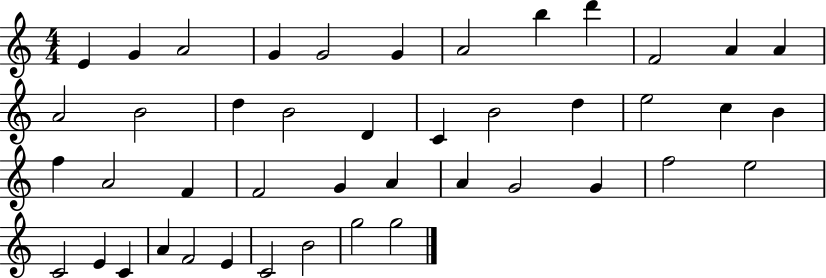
E4/q G4/q A4/h G4/q G4/h G4/q A4/h B5/q D6/q F4/h A4/q A4/q A4/h B4/h D5/q B4/h D4/q C4/q B4/h D5/q E5/h C5/q B4/q F5/q A4/h F4/q F4/h G4/q A4/q A4/q G4/h G4/q F5/h E5/h C4/h E4/q C4/q A4/q F4/h E4/q C4/h B4/h G5/h G5/h